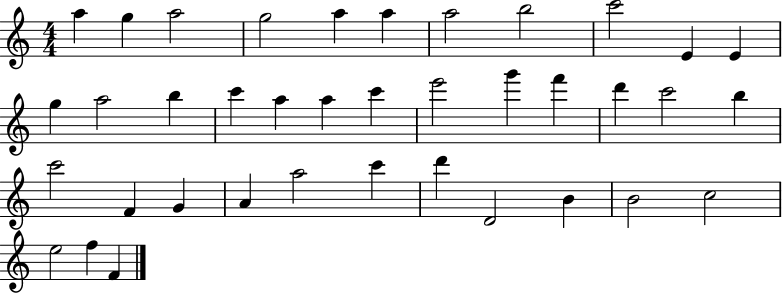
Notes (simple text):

A5/q G5/q A5/h G5/h A5/q A5/q A5/h B5/h C6/h E4/q E4/q G5/q A5/h B5/q C6/q A5/q A5/q C6/q E6/h G6/q F6/q D6/q C6/h B5/q C6/h F4/q G4/q A4/q A5/h C6/q D6/q D4/h B4/q B4/h C5/h E5/h F5/q F4/q